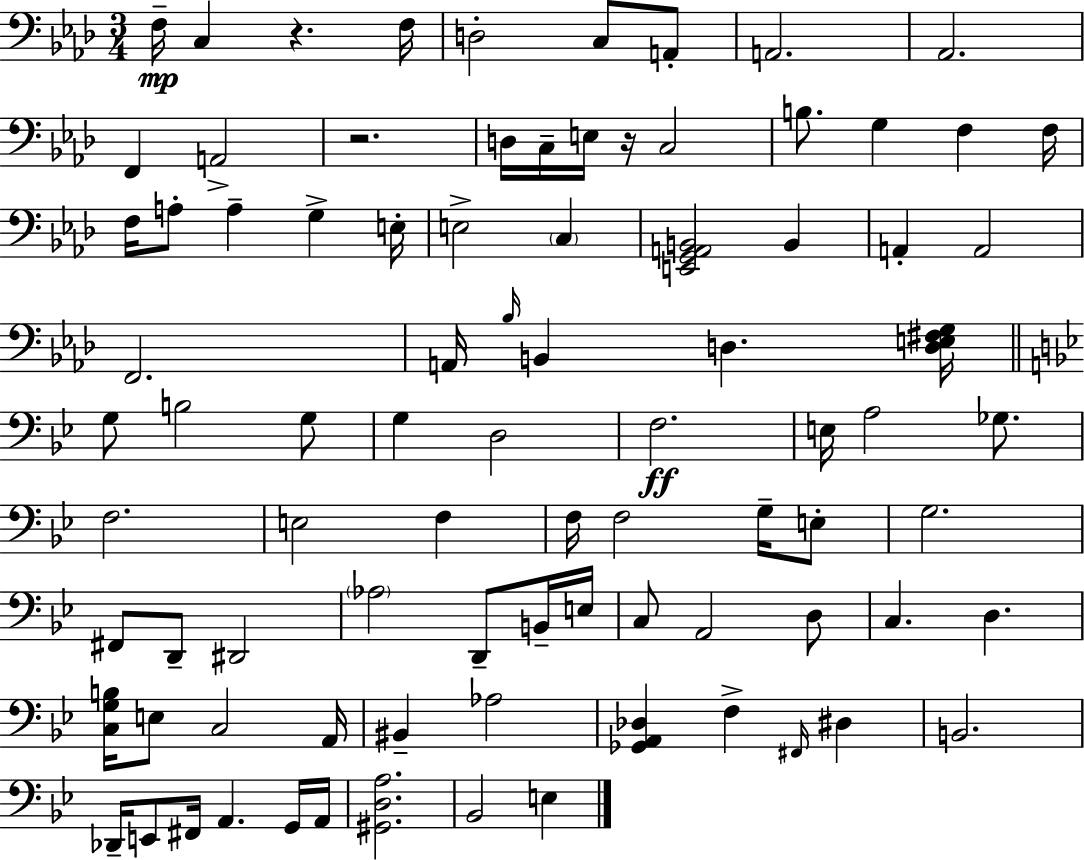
{
  \clef bass
  \numericTimeSignature
  \time 3/4
  \key aes \major
  f16--\mp c4 r4. f16 | d2-. c8 a,8-. | a,2. | aes,2. | \break f,4 a,2-> | r2. | d16 c16-- e16 r16 c2 | b8. g4 f4 f16 | \break f16 a8-. a4-- g4-> e16-. | e2-> \parenthesize c4 | <e, g, a, b,>2 b,4 | a,4-. a,2 | \break f,2. | a,16 \grace { bes16 } b,4 d4. <d e fis g>16 | \bar "||" \break \key bes \major g8 b2 g8 | g4 d2 | f2.\ff | e16 a2 ges8. | \break f2. | e2 f4 | f16 f2 g16-- e8-. | g2. | \break fis,8 d,8-- dis,2 | \parenthesize aes2 d,8-- b,16-- e16 | c8 a,2 d8 | c4. d4. | \break <c g b>16 e8 c2 a,16 | bis,4-- aes2 | <ges, a, des>4 f4-> \grace { fis,16 } dis4 | b,2. | \break des,16-- e,8 fis,16 a,4. g,16 a,16 | <gis, d a>2. | bes,2 e4 | \bar "|."
}